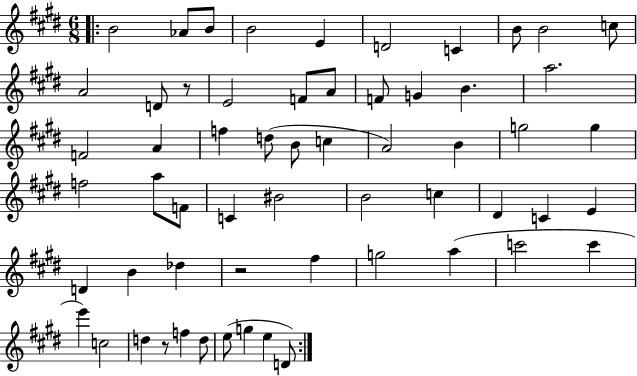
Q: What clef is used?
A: treble